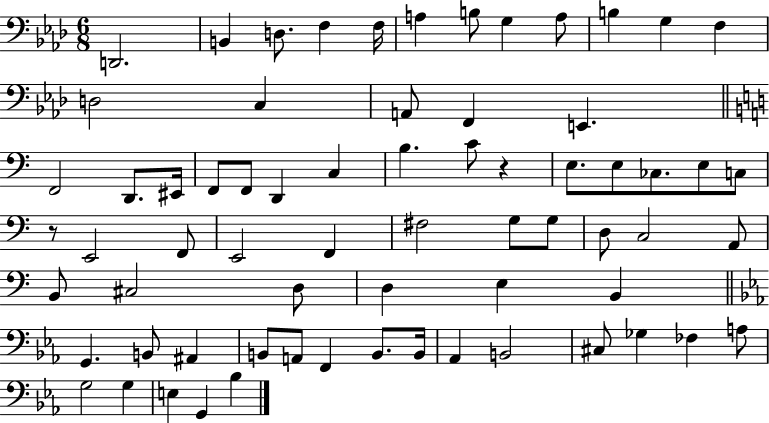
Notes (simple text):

D2/h. B2/q D3/e. F3/q F3/s A3/q B3/e G3/q A3/e B3/q G3/q F3/q D3/h C3/q A2/e F2/q E2/q. F2/h D2/e. E#2/s F2/e F2/e D2/q C3/q B3/q. C4/e R/q E3/e. E3/e Cb3/e. E3/e C3/e R/e E2/h F2/e E2/h F2/q F#3/h G3/e G3/e D3/e C3/h A2/e B2/e C#3/h D3/e D3/q E3/q B2/q G2/q. B2/e A#2/q B2/e A2/e F2/q B2/e. B2/s Ab2/q B2/h C#3/e Gb3/q Fb3/q A3/e G3/h G3/q E3/q G2/q Bb3/q